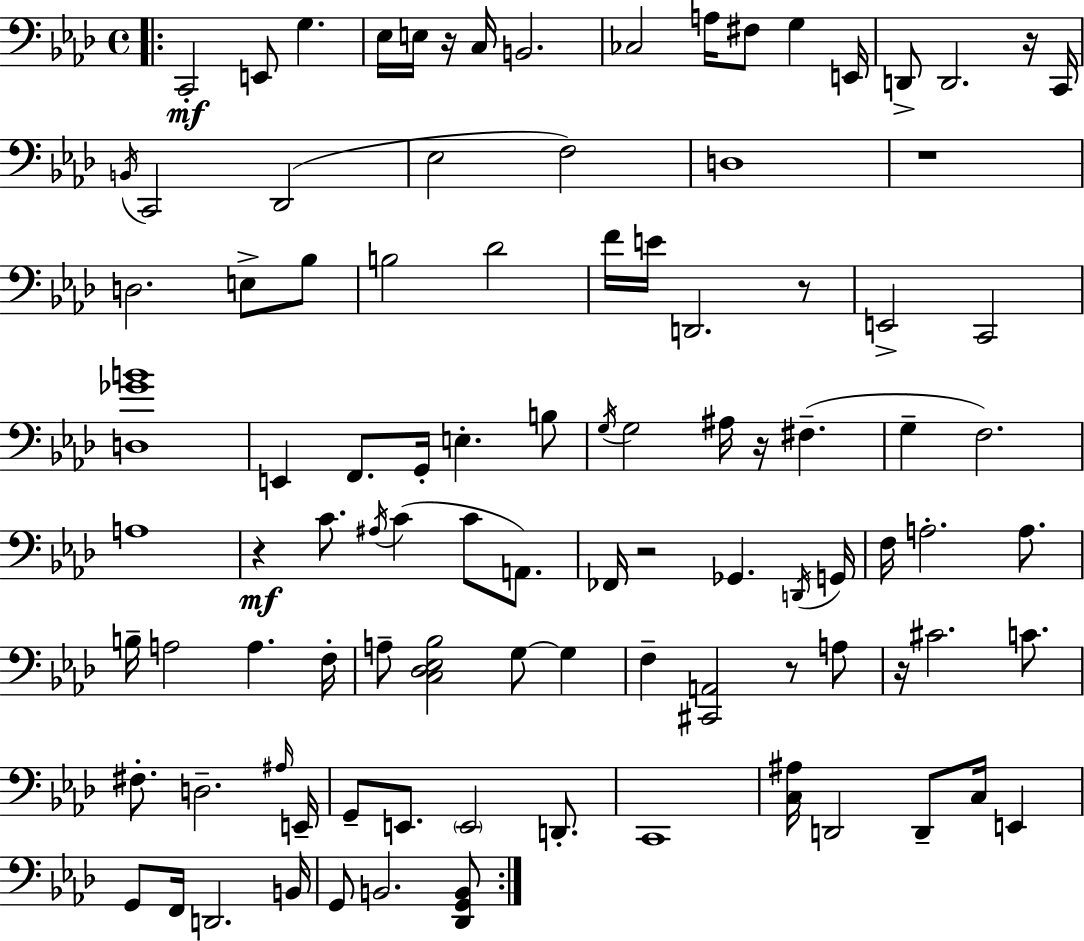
X:1
T:
M:C
L:1/8
K:Fm clef=bass
|: !mf!.C,,4 =E,, G,3 | E,/2 =E,/2 z/2 C,/2 =B,,6 | _C,4 =A,/2 ^F, G,2 =E,,/2 | !accent!=D,, =D,,6 z/2 C,,/2 |
{/=B,,/2} C,,4 (D,,4 | E,4 F,4) | =D,8 | z8 |
=D,6 !accent!=E, B, | =B,4 D4 | F/2 =E/2 =D,,6 z | !accent!=E,,4 C,,4 |
[=D,_G=B]8 | =E,,2 F,,3/2 .G,,/2 .=E,3 =B, | {/G,/2} G,4 ^A,/2 z/2 (!tenuto!^F,3 | !tenuto!G,2 F,6) |
=A,8 | !mf!z2 C3/2 {/^A,/2} (C2 C =A,,3/2) | _F,,/2 z4 _G,,3 {/=D,,/2} =G,,/2 | F,/2 .=A,6 =A,3/2 |
!tenuto!=B,/2 =A,4 =A,3 .F,/2 | !tenuto!=A, [C,D,E,B,]4 G,- G,2 | !tenuto!F,2 [^C,,=A,,]4 z =A, | z/2 ^C6 =C3/2 |
.^F,3/2 !tenuto!=D,6 {^A,/2} !tenuto!=E,,/2 | !tenuto!G,, =E,,3/2 =E,,4 .=D,,3/2 | C,,8 | [C,^A,]/2 =D,,4 !tenuto!=D,, C,/2 =E,,2 |
G,, F,,/2 =D,,6 =B,,/2 | G,, =B,,6 [D,,G,,=B,,] :|